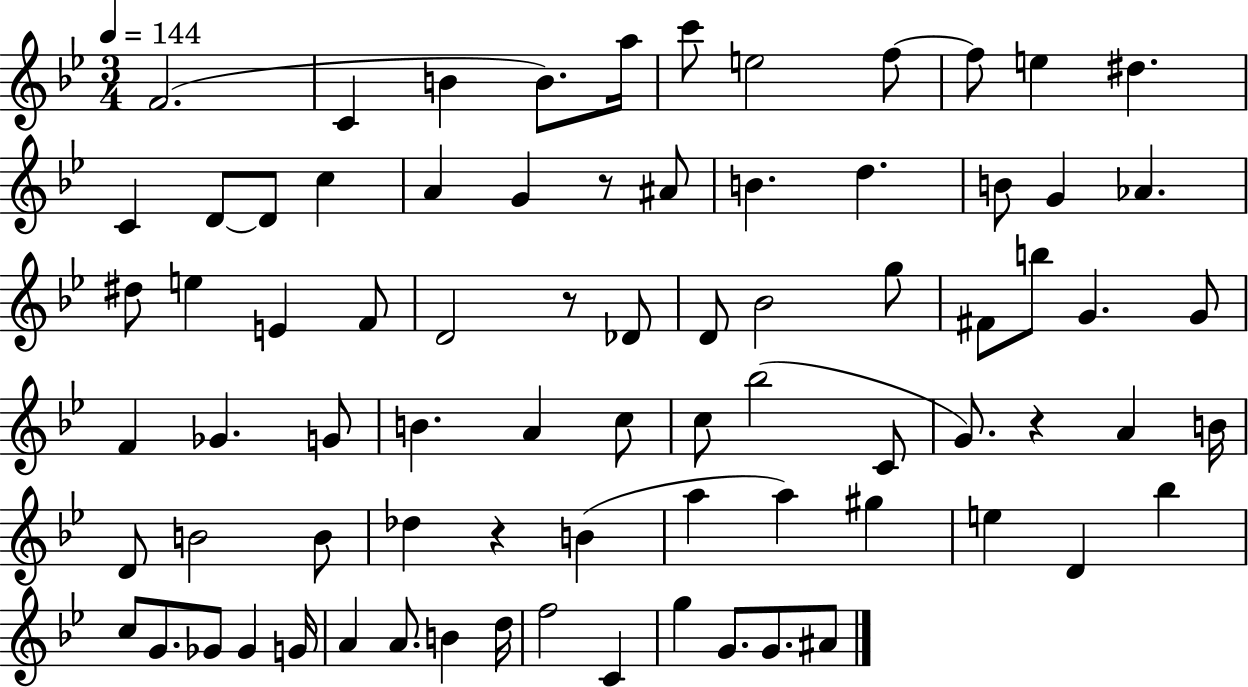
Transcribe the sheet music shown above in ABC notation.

X:1
T:
M:3/4
L:1/8
Q:1/4=144
K:Bb
(F6 | C2 =B2 =B3/2) a/2 | c' =e4 f- | f =e2 ^d3 |
C2 D- D c2 | A2 G2 z ^A | =B3 d3 | =B G2 _A3 |
^d =e2 =E2 F | D4 z _D | D B4 g | ^F =b G3 G |
F2 _G3 =G | =B3 A2 c | c (b4 C | G3/2) z2 A2 =B/2 |
D =B4 =B | _d2 z2 (=B2 | a2 a2) ^g2 | =e2 D2 b2 |
c G3/2 _G _G2 =G/2 | A2 A3/2 =B2 d/2 | f4 C2 | g2 G3/2 G3/2 ^A |]